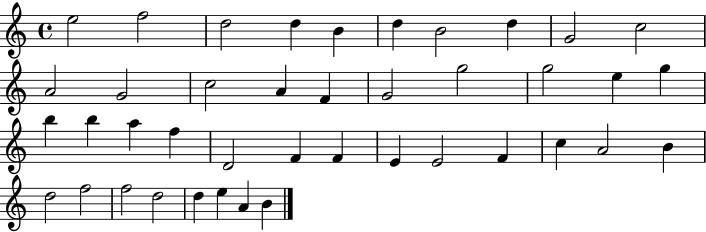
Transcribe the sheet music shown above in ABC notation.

X:1
T:
M:C
L:1/8
K:C
e4 f4 | d4 d2 B2 | d2 B4 d2 | G4 c4 |
A4 G4 | c4 A2 F2 | G4 g4 | g4 e2 g2 |
b2 b2 a2 f2 | D4 F2 F2 | E2 E4 F2 | c2 A4 B2 |
d4 f4 | f4 d4 | d2 e2 A2 B2 |]